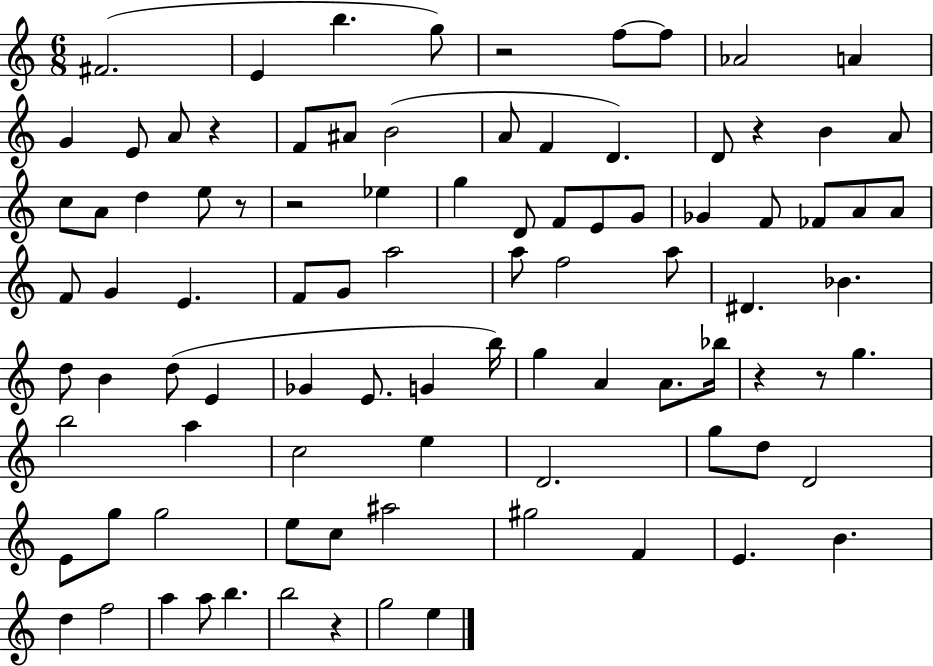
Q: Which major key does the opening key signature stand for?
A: C major